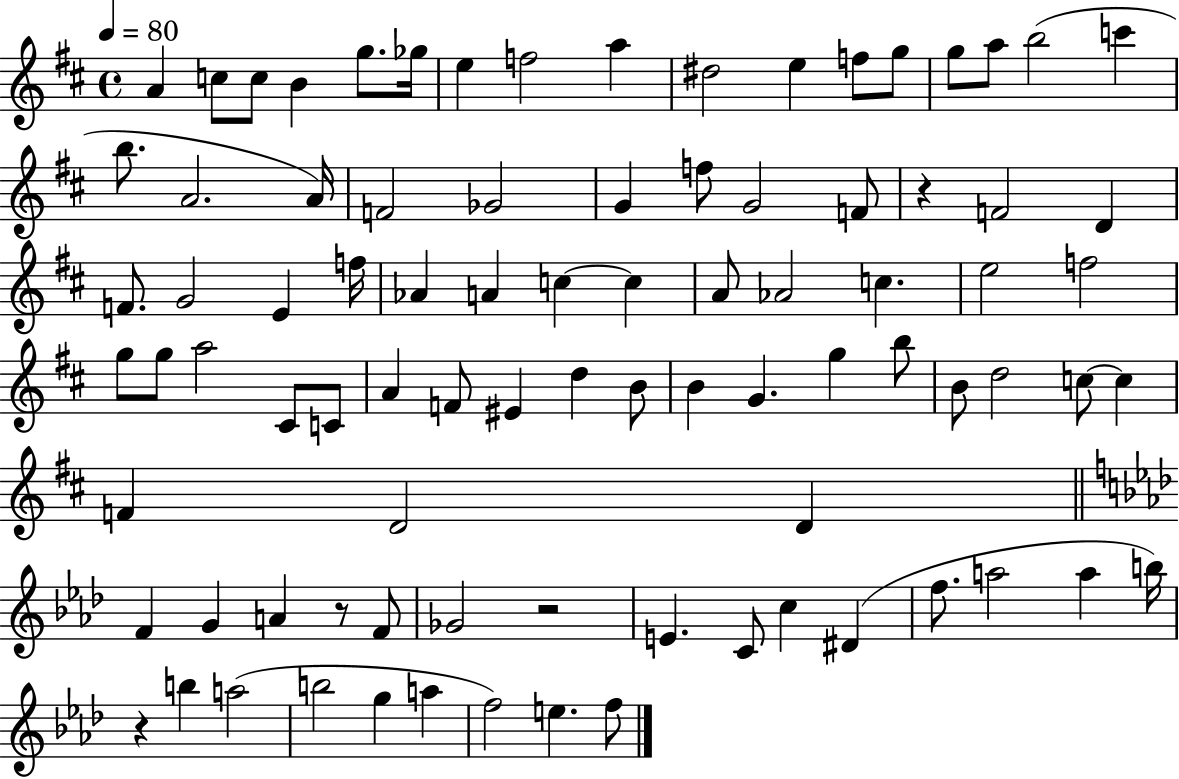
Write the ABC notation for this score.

X:1
T:
M:C
L:1/8
Q:1/4=80
K:D
A2 =c =c B2 g3/2 _g/2 | e2 =f4 a2 | ^d4 e2 =f g | g a (b4 =c'2 |
b3/2 A6 A/2) | =F4 _G4 | G2 =f G4 =F | z2 =F4 D2 |
=F3/2 G4 E2 =f/2 | _A2 =A2 =c2- =c2 | A _A4 =c3 | e4 =f4 |
g g a4 C =C | A2 =F ^E2 d2 B | B2 G3 g2 b | B d4 =c- =c2 |
=F2 D4 D2 ||
K:Fm
F2 G2 =A2 z F | _G4 z4 | =E3 C c2 (^D2 | f3/2 =a4 =a2 =b/2) |
z2 =b2 (=a4 | =b4 g2 =a2 | f4) =e3 f |]